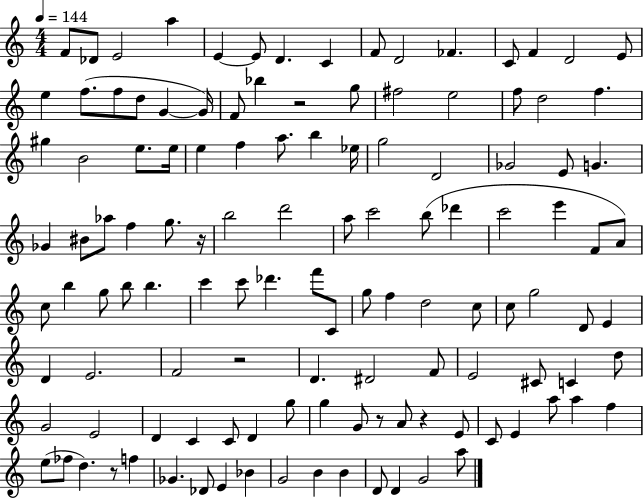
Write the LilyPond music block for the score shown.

{
  \clef treble
  \numericTimeSignature
  \time 4/4
  \key c \major
  \tempo 4 = 144
  f'8 des'8 e'2 a''4 | e'4~ e'8 d'4. c'4 | f'8 d'2 fes'4. | c'8 f'4 d'2 e'8 | \break e''4 f''8.( f''8 d''8 g'4~ g'16) | f'8 bes''4 r2 g''8 | fis''2 e''2 | f''8 d''2 f''4. | \break gis''4 b'2 e''8. e''16 | e''4 f''4 a''8. b''4 ees''16 | g''2 d'2 | ges'2 e'8 g'4. | \break ges'4 bis'8 aes''8 f''4 g''8. r16 | b''2 d'''2 | a''8 c'''2 b''8( des'''4 | c'''2 e'''4 f'8 a'8) | \break c''8 b''4 g''8 b''8 b''4. | c'''4 c'''8 des'''4. f'''8 c'8 | g''8 f''4 d''2 c''8 | c''8 g''2 d'8 e'4 | \break d'4 e'2. | f'2 r2 | d'4. dis'2 f'8 | e'2 cis'8 c'4 d''8 | \break g'2 e'2 | d'4 c'4 c'8 d'4 g''8 | g''4 g'8 r8 a'8 r4 e'8 | c'8 e'4 a''8 a''4 f''4 | \break e''8( fes''8 d''4.) r8 f''4 | ges'4. des'8 e'4 bes'4 | g'2 b'4 b'4 | d'8 d'4 g'2 a''8 | \break \bar "|."
}